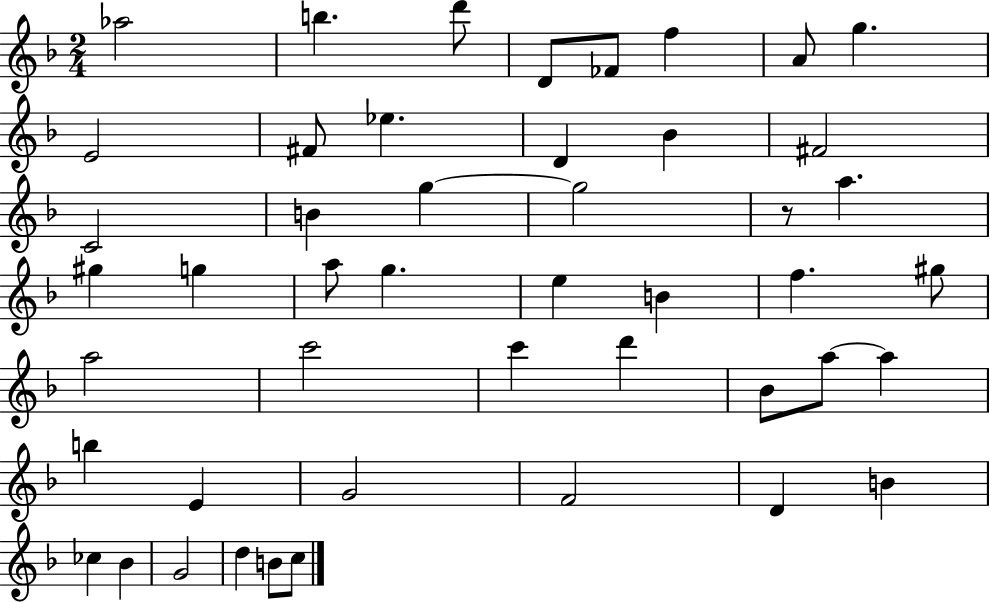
Ab5/h B5/q. D6/e D4/e Fb4/e F5/q A4/e G5/q. E4/h F#4/e Eb5/q. D4/q Bb4/q F#4/h C4/h B4/q G5/q G5/h R/e A5/q. G#5/q G5/q A5/e G5/q. E5/q B4/q F5/q. G#5/e A5/h C6/h C6/q D6/q Bb4/e A5/e A5/q B5/q E4/q G4/h F4/h D4/q B4/q Cb5/q Bb4/q G4/h D5/q B4/e C5/e